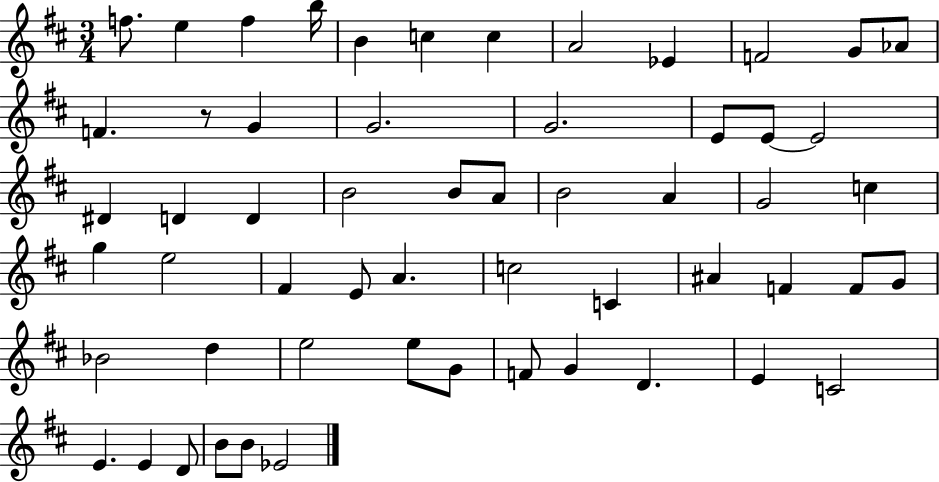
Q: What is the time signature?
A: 3/4